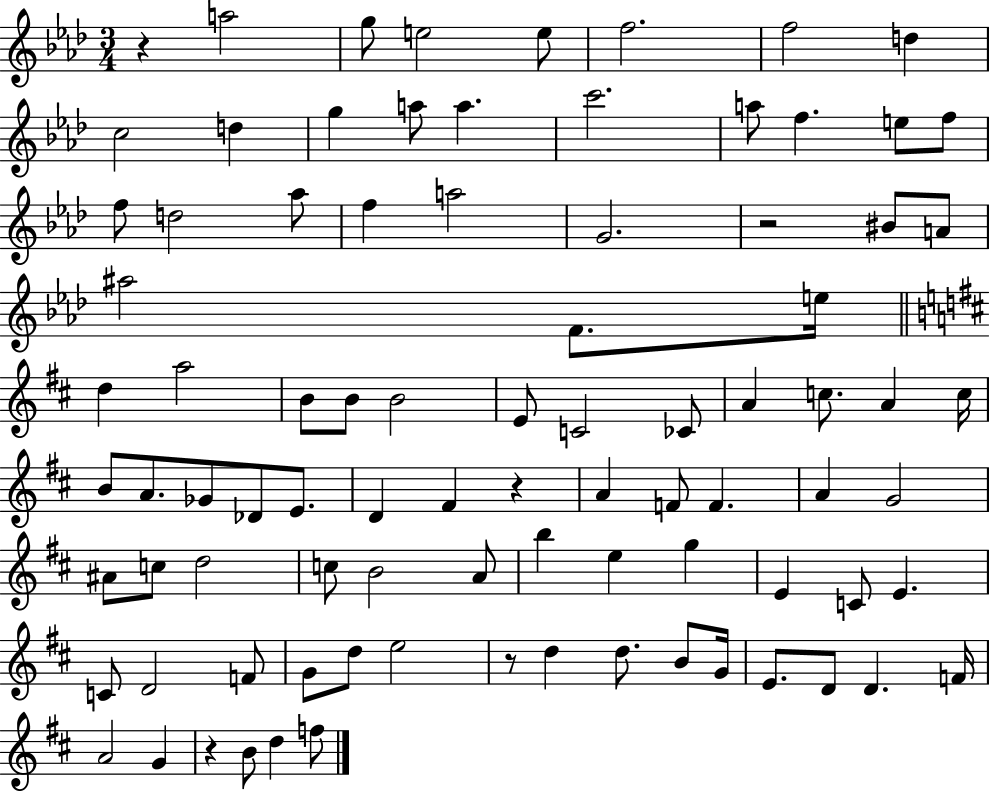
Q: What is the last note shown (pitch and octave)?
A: F5